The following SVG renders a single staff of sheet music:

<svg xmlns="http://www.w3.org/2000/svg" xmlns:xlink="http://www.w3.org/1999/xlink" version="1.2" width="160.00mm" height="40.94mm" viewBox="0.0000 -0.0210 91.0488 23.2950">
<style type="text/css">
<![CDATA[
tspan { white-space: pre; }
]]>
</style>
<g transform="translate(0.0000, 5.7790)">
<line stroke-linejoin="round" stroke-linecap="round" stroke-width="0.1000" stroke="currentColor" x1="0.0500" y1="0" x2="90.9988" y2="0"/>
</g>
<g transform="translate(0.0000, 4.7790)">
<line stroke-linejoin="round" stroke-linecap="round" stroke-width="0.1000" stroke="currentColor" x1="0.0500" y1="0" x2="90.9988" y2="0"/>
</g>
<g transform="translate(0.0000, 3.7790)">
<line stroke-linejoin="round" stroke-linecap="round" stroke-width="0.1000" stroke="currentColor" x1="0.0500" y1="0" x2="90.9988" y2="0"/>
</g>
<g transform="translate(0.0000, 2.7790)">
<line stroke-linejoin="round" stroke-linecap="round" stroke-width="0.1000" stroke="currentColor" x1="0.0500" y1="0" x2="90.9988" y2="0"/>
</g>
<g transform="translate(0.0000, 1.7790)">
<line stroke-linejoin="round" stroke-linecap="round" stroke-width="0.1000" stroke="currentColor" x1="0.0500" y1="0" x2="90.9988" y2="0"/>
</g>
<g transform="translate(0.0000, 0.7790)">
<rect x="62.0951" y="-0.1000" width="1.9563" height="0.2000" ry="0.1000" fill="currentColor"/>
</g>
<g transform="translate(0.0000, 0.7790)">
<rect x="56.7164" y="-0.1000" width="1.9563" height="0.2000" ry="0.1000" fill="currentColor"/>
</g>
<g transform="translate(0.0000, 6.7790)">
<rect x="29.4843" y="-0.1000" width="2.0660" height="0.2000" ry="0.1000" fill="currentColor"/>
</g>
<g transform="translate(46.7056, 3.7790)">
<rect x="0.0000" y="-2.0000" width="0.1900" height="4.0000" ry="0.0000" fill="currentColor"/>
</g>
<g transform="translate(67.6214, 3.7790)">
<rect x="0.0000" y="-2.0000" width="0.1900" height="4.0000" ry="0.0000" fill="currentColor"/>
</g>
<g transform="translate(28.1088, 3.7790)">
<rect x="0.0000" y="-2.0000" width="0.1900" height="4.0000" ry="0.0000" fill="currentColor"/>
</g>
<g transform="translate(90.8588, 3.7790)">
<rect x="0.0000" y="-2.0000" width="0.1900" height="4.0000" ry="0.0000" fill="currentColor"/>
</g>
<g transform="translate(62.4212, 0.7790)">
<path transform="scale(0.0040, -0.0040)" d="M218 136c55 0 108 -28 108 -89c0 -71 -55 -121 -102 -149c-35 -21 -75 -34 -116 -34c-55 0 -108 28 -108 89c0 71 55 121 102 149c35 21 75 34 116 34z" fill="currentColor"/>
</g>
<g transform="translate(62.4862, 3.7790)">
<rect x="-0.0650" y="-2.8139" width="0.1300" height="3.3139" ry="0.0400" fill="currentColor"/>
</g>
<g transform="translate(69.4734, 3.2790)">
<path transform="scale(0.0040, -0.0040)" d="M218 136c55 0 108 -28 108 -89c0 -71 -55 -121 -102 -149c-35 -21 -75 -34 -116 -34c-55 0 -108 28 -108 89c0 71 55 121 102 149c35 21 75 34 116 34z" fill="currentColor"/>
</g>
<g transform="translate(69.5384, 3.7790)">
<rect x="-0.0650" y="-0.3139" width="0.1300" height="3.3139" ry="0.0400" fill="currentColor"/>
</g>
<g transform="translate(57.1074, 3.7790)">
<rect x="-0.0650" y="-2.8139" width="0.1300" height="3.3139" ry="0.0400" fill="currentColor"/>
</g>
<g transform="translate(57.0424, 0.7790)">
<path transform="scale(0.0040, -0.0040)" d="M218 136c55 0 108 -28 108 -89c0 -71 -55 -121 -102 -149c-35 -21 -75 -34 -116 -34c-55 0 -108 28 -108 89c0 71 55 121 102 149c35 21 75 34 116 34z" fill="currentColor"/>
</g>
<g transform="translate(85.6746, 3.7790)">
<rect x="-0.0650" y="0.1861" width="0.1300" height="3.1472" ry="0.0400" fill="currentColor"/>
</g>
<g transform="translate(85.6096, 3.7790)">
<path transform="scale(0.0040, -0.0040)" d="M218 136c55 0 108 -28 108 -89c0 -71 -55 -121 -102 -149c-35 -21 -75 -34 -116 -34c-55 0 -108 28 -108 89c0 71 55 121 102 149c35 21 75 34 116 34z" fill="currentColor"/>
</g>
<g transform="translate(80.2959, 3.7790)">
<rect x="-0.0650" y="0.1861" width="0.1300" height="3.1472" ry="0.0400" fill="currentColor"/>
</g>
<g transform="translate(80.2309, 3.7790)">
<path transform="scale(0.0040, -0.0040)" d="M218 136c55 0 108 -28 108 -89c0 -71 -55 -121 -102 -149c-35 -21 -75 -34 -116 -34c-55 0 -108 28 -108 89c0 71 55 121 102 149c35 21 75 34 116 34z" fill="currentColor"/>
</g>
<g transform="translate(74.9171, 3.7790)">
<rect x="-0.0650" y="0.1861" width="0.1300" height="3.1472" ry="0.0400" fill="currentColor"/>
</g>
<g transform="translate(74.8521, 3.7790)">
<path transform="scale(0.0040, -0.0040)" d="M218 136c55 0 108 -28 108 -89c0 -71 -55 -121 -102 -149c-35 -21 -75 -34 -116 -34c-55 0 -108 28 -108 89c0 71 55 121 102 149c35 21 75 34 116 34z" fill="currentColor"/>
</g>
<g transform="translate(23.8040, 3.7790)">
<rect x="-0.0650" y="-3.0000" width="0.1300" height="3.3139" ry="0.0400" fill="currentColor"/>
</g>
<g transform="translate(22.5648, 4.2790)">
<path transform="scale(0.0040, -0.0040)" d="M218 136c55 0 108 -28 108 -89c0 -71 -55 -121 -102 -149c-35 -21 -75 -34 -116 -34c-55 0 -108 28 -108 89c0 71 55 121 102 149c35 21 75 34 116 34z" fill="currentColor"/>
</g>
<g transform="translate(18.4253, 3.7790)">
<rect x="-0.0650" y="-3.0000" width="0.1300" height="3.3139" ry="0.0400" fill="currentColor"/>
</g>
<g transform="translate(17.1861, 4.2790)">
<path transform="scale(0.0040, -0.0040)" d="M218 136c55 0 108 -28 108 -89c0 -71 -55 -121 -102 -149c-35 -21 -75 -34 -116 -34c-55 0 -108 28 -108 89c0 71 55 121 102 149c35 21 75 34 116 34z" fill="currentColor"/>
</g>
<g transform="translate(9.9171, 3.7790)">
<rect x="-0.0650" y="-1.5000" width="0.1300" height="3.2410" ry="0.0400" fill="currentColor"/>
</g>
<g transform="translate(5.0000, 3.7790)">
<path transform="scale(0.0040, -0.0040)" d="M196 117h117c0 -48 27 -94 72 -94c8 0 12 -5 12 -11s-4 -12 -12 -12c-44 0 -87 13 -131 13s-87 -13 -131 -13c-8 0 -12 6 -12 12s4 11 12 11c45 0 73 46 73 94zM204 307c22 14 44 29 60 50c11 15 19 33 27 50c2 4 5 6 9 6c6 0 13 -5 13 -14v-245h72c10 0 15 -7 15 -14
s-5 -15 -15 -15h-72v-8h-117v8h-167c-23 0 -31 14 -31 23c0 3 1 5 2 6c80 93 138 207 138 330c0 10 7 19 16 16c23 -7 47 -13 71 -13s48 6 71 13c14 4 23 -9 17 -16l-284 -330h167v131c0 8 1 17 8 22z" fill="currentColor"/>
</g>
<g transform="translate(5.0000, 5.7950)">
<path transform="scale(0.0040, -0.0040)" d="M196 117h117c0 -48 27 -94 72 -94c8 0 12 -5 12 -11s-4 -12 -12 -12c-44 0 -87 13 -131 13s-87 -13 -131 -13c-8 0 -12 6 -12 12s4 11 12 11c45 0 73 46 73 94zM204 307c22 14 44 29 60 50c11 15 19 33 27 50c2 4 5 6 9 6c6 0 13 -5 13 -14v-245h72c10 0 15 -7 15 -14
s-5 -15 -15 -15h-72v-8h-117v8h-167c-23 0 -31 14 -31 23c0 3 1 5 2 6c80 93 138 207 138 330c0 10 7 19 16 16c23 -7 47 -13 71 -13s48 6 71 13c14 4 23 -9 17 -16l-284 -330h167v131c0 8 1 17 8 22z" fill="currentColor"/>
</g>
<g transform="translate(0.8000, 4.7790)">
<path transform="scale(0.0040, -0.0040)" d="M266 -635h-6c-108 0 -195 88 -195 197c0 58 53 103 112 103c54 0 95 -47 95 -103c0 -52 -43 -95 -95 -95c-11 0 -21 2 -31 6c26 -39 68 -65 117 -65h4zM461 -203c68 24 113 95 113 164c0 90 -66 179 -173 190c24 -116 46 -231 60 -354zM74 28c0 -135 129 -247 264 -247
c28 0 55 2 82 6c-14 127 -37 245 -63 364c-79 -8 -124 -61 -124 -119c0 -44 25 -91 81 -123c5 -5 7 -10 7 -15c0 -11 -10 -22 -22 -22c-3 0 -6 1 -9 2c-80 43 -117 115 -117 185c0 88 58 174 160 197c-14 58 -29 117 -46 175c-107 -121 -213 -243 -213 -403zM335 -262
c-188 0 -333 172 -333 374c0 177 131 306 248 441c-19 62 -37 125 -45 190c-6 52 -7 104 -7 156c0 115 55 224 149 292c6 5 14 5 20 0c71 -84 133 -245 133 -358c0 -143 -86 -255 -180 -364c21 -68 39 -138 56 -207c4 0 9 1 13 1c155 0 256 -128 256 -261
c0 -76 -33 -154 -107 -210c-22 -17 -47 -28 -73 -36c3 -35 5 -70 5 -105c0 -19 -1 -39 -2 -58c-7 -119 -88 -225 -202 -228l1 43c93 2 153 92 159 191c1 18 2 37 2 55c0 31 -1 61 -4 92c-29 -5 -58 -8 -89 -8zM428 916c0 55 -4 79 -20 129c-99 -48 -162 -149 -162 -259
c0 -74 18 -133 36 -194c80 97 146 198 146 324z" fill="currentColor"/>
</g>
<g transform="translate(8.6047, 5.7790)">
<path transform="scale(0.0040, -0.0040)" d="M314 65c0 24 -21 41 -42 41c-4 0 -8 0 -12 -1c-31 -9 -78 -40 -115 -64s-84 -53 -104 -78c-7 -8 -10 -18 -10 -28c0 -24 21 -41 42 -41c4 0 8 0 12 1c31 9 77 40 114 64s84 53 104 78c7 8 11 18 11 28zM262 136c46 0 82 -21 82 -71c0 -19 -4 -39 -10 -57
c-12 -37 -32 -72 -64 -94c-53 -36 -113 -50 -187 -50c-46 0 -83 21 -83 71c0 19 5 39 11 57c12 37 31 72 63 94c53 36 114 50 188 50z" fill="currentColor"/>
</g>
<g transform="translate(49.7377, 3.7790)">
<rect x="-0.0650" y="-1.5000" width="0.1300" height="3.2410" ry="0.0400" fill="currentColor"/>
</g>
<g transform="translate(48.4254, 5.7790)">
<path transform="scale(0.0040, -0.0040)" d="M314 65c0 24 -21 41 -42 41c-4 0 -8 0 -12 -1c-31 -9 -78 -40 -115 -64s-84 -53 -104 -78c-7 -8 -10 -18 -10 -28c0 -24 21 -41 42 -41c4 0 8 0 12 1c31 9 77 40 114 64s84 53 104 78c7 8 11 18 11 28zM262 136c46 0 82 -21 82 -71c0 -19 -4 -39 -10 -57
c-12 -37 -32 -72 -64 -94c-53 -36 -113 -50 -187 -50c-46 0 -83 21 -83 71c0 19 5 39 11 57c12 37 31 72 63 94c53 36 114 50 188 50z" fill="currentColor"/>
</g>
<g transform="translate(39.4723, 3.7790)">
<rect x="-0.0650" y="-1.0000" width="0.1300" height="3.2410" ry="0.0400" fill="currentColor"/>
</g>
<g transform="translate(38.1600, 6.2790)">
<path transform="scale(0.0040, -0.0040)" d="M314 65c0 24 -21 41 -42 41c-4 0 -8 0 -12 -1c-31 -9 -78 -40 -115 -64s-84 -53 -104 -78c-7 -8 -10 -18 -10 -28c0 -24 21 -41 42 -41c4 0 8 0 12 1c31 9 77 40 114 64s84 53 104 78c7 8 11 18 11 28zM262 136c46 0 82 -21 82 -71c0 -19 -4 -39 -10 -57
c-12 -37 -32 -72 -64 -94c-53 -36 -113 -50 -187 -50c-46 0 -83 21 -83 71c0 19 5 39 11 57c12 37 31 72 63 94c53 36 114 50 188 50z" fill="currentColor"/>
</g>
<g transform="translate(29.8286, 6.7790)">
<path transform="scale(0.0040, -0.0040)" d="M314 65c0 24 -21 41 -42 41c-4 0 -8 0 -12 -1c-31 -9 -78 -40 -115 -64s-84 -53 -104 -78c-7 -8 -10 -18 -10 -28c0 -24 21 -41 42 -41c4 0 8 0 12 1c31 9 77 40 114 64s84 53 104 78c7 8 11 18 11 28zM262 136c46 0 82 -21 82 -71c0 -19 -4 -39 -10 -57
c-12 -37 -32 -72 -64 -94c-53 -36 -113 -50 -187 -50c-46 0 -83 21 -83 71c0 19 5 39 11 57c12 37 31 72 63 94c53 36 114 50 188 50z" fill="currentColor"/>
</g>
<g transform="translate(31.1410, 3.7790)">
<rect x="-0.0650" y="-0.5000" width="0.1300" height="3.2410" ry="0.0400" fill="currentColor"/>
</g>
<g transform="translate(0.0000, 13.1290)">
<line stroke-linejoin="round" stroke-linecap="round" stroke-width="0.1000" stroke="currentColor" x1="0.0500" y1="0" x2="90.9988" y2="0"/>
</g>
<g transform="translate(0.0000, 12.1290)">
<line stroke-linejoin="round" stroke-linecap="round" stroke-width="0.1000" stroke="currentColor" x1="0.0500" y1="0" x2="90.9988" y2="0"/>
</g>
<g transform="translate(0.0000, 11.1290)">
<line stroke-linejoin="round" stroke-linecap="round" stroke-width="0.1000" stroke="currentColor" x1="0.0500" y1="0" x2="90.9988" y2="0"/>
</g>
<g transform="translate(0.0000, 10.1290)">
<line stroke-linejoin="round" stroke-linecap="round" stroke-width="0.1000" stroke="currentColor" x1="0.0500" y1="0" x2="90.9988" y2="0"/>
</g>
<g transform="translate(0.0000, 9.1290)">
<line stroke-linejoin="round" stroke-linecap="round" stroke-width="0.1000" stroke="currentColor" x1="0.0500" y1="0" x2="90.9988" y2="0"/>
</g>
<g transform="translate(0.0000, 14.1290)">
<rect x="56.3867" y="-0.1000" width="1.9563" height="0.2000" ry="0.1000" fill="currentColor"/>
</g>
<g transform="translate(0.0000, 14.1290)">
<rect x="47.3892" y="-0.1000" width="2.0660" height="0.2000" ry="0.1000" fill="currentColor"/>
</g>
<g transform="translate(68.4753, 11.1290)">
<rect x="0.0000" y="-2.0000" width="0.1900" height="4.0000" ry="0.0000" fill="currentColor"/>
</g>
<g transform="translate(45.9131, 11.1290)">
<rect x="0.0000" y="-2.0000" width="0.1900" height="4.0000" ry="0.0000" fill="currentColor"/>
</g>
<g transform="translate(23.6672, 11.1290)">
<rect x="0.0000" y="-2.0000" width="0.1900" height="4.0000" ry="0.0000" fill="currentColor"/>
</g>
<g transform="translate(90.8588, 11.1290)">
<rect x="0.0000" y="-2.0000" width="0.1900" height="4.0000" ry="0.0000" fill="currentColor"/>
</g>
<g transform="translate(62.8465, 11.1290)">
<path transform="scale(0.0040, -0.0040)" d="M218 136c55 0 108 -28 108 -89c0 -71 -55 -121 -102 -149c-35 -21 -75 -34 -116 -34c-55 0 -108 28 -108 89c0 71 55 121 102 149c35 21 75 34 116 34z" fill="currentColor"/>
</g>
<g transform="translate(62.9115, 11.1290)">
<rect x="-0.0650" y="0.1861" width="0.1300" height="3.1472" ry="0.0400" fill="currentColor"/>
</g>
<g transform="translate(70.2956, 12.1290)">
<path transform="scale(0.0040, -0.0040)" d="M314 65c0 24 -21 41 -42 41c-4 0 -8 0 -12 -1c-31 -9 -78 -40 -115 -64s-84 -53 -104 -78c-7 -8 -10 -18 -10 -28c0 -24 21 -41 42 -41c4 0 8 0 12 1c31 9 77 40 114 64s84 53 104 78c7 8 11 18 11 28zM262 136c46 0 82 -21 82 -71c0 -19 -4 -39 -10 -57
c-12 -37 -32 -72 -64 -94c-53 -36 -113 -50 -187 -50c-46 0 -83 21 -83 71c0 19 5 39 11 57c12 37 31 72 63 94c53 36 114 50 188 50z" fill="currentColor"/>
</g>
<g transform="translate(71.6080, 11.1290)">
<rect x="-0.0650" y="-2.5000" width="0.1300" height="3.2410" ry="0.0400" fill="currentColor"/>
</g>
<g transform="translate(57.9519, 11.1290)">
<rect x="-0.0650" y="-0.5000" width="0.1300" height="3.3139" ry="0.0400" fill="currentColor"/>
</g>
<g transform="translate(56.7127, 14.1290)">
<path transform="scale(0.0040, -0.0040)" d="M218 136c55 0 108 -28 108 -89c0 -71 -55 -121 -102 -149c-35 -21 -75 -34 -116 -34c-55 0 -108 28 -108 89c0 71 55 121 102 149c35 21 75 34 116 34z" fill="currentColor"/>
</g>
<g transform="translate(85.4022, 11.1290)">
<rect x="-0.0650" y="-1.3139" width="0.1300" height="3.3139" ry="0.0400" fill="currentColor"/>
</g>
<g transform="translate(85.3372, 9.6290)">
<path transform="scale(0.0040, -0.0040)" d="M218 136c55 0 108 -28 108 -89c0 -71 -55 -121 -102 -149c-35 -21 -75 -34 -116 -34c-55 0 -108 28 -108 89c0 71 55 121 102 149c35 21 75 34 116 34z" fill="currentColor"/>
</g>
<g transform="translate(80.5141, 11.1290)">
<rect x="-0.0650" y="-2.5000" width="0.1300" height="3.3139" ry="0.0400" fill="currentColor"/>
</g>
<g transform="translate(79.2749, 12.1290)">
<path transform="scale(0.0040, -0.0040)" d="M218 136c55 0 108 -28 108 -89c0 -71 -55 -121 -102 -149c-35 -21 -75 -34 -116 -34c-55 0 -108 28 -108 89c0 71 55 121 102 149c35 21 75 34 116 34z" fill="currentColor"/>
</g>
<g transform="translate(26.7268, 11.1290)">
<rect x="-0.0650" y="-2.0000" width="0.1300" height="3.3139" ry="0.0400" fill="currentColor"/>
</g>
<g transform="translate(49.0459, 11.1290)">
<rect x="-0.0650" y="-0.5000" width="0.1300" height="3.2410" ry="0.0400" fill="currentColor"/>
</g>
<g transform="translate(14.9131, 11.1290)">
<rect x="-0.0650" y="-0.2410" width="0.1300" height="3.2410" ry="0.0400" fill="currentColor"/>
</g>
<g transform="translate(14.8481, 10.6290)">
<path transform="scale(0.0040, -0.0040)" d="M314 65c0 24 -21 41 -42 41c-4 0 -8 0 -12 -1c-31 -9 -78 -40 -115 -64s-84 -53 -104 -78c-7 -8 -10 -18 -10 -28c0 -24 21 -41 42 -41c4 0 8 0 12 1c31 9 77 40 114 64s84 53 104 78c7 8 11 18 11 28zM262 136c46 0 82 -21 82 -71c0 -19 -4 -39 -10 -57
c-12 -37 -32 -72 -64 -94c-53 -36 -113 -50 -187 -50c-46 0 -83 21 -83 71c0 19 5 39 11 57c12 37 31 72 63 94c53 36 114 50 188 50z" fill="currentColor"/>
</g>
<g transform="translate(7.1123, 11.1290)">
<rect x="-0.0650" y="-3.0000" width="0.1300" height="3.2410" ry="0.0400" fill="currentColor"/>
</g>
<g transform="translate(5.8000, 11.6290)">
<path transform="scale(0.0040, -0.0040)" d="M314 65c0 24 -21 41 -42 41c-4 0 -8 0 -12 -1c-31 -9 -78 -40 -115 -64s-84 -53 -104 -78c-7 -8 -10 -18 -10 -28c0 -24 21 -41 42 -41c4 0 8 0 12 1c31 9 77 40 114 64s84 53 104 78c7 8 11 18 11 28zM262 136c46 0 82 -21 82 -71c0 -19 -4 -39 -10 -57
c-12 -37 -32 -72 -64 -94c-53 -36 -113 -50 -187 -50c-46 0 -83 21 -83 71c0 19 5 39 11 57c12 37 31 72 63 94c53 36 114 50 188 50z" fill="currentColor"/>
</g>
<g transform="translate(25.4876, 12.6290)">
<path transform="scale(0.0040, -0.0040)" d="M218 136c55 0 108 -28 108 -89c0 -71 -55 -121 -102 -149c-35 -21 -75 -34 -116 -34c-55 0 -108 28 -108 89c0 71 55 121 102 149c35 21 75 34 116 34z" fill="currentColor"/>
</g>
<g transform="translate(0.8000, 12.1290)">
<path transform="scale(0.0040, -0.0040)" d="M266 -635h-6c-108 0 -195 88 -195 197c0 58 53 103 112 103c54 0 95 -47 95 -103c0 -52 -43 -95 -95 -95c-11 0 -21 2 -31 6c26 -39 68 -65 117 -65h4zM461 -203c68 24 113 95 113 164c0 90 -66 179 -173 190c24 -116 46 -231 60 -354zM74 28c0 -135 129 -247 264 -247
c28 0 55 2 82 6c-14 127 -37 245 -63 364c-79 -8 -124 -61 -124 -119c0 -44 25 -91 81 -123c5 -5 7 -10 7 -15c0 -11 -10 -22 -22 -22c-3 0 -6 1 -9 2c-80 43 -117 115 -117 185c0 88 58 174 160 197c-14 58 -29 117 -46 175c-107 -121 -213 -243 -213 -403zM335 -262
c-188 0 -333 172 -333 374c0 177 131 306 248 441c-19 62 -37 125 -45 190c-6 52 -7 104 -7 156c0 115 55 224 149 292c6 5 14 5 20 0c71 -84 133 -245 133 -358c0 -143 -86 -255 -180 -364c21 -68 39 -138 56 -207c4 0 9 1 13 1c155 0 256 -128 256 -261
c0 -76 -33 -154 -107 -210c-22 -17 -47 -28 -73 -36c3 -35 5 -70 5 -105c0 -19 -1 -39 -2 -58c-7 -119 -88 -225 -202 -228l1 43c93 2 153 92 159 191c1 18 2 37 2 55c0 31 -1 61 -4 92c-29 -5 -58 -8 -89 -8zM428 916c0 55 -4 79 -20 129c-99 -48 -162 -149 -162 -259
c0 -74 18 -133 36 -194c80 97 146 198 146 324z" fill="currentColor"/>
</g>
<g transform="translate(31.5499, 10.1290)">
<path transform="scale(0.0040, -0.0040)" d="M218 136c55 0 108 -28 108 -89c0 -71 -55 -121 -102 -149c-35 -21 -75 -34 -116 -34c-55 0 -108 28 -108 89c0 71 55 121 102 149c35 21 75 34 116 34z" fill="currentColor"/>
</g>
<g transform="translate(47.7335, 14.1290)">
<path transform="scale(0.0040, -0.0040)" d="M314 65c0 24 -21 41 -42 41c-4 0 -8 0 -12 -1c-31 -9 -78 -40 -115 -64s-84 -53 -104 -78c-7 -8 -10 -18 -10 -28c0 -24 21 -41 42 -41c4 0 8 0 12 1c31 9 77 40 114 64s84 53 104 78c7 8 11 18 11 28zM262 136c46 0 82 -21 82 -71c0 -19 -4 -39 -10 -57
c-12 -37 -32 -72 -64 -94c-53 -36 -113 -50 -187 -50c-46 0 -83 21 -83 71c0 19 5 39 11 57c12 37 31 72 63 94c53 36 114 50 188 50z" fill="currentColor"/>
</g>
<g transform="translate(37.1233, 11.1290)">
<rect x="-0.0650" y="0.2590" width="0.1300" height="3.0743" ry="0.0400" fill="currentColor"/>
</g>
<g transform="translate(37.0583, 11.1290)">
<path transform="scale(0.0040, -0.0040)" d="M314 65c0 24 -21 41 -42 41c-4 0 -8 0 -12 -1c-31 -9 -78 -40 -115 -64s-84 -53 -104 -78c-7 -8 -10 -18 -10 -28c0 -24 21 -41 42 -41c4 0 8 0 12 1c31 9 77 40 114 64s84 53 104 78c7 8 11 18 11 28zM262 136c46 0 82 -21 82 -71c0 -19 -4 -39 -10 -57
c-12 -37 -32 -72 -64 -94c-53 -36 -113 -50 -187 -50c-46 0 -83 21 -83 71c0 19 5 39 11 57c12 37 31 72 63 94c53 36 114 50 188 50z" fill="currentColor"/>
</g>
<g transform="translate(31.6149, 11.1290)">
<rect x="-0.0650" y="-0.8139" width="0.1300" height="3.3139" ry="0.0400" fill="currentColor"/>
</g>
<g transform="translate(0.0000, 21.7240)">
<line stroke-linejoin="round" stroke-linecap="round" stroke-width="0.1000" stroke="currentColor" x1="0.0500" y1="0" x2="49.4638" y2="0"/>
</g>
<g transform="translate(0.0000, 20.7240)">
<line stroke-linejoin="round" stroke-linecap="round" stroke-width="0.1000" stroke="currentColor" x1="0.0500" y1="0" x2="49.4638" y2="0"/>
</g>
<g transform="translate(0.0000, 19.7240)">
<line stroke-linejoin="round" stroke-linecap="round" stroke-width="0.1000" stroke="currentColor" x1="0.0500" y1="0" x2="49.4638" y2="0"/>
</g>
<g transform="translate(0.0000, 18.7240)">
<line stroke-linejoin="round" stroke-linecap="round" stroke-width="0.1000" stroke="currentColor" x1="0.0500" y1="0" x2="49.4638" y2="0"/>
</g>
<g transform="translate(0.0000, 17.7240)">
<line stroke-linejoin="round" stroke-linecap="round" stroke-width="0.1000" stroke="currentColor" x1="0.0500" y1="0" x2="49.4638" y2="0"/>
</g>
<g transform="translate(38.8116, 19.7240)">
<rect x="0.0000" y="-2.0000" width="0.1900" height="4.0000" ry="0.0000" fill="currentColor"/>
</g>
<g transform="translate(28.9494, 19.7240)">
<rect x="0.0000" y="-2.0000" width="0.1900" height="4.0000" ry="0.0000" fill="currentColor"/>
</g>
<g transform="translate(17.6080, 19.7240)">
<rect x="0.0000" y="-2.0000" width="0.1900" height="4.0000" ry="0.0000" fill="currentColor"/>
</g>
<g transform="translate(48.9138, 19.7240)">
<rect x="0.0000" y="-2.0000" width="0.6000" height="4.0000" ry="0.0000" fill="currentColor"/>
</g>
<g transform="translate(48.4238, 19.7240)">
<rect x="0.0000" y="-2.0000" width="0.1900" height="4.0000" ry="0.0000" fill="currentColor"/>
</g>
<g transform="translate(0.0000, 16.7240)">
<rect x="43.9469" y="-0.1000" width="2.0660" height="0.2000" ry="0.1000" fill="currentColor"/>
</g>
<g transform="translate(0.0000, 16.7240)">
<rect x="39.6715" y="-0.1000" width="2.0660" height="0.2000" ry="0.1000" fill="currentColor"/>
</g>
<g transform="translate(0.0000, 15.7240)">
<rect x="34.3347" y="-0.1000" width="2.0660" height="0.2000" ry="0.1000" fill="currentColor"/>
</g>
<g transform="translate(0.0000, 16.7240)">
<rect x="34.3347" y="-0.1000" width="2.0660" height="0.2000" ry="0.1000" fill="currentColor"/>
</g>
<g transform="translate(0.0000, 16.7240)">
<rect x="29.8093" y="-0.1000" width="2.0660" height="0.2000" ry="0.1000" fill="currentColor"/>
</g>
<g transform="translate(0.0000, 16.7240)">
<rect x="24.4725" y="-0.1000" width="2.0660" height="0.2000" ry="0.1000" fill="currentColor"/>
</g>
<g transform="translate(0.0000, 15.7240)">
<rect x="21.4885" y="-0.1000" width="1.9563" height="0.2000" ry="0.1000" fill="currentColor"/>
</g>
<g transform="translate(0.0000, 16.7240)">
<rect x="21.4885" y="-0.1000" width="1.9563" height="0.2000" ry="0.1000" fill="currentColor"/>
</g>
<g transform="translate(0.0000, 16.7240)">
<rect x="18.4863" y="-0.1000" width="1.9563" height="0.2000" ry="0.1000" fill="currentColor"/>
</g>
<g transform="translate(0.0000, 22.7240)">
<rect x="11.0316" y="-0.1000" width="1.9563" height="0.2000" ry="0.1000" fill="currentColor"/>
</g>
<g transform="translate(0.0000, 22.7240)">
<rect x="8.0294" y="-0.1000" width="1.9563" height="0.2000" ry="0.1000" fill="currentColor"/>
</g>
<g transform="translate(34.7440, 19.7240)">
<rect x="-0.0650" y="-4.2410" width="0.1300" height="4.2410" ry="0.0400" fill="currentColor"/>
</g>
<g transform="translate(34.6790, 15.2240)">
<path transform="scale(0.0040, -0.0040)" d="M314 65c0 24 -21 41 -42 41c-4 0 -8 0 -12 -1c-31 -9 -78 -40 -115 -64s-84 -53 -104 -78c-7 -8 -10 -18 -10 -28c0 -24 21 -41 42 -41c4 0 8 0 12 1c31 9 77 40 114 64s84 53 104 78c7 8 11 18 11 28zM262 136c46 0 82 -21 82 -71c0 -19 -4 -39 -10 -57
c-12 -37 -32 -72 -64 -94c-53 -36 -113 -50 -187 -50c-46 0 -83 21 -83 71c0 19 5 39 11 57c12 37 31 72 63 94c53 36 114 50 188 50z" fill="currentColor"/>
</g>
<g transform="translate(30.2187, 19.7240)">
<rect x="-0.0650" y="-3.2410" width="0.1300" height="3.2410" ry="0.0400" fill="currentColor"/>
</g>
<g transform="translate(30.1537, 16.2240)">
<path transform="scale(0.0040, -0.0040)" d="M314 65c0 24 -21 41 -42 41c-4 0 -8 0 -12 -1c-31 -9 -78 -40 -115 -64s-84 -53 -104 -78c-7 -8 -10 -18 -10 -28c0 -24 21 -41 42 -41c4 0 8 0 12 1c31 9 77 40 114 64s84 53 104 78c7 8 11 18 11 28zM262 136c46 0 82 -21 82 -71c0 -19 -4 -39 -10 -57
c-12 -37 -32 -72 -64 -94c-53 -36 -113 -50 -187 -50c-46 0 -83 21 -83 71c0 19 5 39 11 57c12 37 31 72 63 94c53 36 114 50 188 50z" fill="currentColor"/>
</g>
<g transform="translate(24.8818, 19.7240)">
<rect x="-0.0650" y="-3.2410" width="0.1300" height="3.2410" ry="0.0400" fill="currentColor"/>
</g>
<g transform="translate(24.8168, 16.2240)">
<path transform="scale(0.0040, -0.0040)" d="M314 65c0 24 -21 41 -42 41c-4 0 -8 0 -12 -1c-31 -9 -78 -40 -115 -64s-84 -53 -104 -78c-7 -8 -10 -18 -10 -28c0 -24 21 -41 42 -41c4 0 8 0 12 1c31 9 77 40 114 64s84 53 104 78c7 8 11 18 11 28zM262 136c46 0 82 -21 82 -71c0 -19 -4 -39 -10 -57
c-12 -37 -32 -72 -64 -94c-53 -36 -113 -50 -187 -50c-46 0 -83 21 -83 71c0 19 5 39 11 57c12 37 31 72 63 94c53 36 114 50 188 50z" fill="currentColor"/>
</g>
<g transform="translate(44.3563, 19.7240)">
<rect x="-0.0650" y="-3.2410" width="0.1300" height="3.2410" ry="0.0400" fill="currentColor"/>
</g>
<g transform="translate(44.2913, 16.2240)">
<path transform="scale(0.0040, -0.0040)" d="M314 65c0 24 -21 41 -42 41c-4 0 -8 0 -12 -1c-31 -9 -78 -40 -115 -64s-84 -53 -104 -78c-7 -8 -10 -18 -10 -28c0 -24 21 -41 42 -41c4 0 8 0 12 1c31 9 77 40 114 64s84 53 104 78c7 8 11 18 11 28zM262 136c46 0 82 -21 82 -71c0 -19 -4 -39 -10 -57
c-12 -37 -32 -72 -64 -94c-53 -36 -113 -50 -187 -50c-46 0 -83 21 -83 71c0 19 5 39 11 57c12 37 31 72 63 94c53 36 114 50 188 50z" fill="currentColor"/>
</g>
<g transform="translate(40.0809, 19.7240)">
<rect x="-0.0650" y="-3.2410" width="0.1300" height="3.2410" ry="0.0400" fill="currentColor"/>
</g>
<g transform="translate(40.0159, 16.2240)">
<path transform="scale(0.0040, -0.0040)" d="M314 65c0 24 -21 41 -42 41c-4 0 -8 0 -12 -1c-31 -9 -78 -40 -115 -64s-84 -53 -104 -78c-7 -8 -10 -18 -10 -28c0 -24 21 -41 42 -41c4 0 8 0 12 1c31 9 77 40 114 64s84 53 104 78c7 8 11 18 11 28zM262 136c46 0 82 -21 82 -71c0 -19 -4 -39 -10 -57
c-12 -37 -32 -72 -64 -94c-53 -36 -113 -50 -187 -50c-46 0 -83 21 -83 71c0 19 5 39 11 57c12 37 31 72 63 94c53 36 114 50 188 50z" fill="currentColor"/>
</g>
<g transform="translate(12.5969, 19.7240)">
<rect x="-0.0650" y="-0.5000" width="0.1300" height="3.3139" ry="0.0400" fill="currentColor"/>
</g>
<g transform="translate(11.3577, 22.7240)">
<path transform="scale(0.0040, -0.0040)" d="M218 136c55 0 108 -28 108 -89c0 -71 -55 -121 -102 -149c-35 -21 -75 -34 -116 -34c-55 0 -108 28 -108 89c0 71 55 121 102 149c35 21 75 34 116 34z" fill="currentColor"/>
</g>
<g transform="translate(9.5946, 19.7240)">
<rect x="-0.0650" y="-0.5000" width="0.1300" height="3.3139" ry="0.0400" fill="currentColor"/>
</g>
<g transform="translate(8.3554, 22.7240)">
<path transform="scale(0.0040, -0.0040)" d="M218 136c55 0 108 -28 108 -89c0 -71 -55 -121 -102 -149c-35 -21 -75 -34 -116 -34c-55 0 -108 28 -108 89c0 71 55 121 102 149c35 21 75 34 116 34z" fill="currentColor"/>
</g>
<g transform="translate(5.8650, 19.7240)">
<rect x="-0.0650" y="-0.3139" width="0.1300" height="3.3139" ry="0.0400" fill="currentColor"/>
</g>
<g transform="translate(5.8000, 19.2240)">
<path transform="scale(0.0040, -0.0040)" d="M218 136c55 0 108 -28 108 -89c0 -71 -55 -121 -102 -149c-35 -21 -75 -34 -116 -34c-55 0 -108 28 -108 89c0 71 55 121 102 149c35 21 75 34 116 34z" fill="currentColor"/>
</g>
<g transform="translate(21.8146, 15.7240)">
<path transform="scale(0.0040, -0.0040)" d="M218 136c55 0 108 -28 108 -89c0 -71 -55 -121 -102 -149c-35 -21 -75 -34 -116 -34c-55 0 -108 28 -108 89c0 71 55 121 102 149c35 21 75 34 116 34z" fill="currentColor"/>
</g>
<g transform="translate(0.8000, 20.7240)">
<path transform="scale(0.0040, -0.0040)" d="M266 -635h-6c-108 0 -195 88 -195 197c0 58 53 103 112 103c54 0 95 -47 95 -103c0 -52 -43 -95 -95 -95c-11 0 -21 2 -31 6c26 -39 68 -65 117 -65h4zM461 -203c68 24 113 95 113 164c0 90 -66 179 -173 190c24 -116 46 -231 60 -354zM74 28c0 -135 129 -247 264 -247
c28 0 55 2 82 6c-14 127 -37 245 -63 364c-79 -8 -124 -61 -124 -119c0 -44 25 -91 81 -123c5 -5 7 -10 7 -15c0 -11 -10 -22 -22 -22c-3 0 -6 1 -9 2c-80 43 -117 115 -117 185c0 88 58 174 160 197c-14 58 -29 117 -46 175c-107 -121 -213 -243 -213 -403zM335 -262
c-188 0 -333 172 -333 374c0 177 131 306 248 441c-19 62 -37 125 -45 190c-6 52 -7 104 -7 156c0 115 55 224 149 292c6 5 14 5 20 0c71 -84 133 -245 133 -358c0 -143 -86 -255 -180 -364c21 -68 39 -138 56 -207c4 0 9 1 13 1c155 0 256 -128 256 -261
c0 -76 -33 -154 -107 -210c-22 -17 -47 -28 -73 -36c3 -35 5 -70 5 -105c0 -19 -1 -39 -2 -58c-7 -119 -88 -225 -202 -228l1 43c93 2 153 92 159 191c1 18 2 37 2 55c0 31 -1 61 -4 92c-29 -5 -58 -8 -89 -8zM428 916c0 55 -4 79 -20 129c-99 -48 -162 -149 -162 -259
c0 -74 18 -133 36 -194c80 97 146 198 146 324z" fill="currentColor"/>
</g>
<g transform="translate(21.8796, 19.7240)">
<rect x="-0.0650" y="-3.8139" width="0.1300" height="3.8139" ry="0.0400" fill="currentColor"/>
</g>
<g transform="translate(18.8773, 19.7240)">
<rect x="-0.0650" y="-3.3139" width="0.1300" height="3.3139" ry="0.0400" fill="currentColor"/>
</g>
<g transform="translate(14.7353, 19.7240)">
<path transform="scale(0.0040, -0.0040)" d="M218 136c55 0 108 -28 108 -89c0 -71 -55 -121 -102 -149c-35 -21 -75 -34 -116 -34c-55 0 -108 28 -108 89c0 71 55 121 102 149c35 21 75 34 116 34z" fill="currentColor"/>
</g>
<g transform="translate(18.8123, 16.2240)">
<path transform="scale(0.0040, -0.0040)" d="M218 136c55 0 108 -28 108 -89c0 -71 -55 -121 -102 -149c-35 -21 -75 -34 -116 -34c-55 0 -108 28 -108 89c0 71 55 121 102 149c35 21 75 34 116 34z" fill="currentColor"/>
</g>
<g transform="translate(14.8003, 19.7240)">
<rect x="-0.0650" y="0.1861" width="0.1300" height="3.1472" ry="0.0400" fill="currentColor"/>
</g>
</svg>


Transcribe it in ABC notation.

X:1
T:
M:4/4
L:1/8
K:C
E4 A2 A2 | C4 D4 | E4 a2 a2 | c2 B2 B2 B2 |
A4 c4 | F2 d2 B4 | C4 C2 B2 | G4 G2 e2 |
c2 C2 C2 B2 | b2 c'2 b4 | b4 d'4 | b4 b4 |]